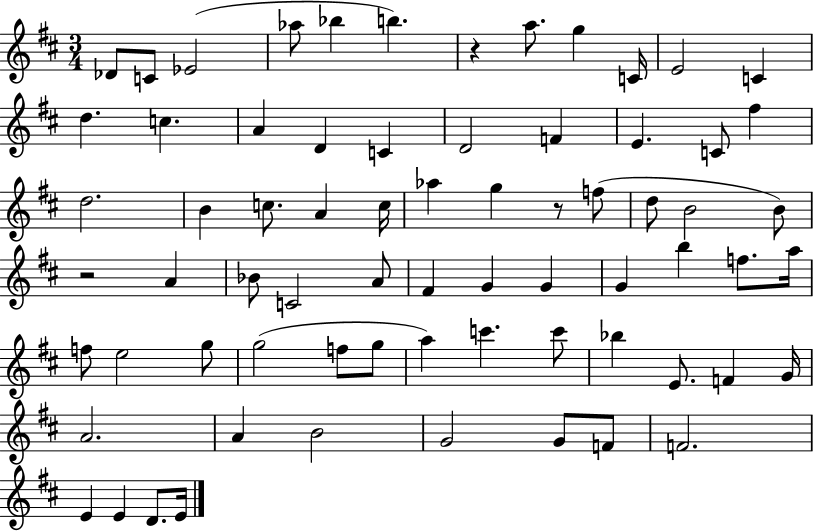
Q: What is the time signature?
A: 3/4